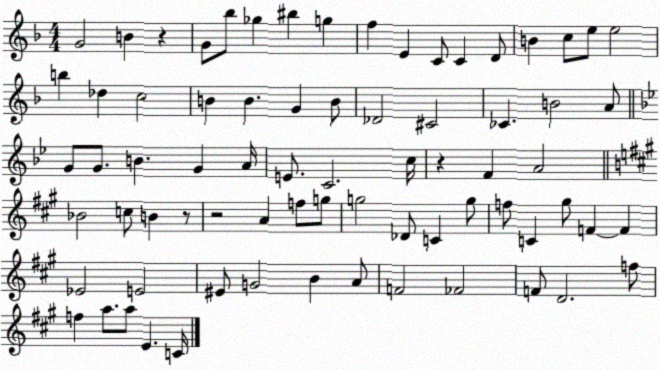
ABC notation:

X:1
T:
M:4/4
L:1/8
K:F
G4 =B2 z2 | G b _g2 ^b2 =g2 | f2 E2 C C2 D | =B2 c e e4 |
=b2 _d2 c4 | =B2 =B3 G2 =B | _D4 ^C4 | _C3 =B4 A ||
K:Bb
G G3/2 =B3 G2 A/2 | =E3/2 C6 c/2 | z2 F2 A4 ||
K:A
_B4 =c =B2 z | z4 A2 =f =g | =g4 _D =C2 =g | =f =C2 g =F2- =F2 |
_E4 =E4 | ^E =G4 B2 A | =F4 _F4 | =F D6 =f |
=f2 a3/2 a E3 =C/2 |]